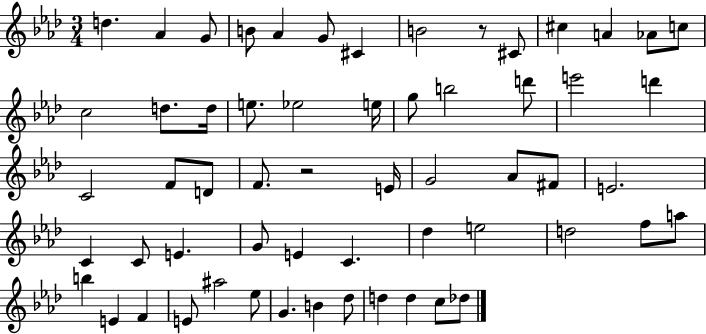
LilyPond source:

{
  \clef treble
  \numericTimeSignature
  \time 3/4
  \key aes \major
  d''4. aes'4 g'8 | b'8 aes'4 g'8 cis'4 | b'2 r8 cis'8 | cis''4 a'4 aes'8 c''8 | \break c''2 d''8. d''16 | e''8. ees''2 e''16 | g''8 b''2 d'''8 | e'''2 d'''4 | \break c'2 f'8 d'8 | f'8. r2 e'16 | g'2 aes'8 fis'8 | e'2. | \break c'4 c'8 e'4. | g'8 e'4 c'4. | des''4 e''2 | d''2 f''8 a''8 | \break b''4 e'4 f'4 | e'8 ais''2 ees''8 | g'4. b'4 des''8 | d''4 d''4 c''8 des''8 | \break \bar "|."
}